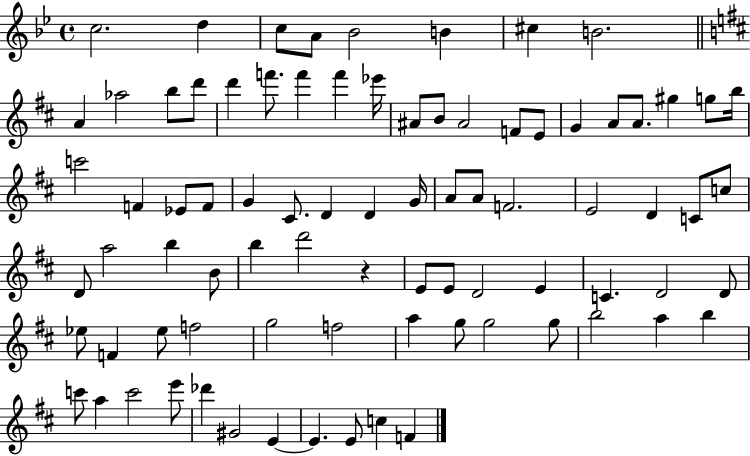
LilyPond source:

{
  \clef treble
  \time 4/4
  \defaultTimeSignature
  \key bes \major
  c''2. d''4 | c''8 a'8 bes'2 b'4 | cis''4 b'2. | \bar "||" \break \key d \major a'4 aes''2 b''8 d'''8 | d'''4 f'''8. f'''4 f'''4 ees'''16 | ais'8 b'8 ais'2 f'8 e'8 | g'4 a'8 a'8. gis''4 g''8 b''16 | \break c'''2 f'4 ees'8 f'8 | g'4 cis'8. d'4 d'4 g'16 | a'8 a'8 f'2. | e'2 d'4 c'8 c''8 | \break d'8 a''2 b''4 b'8 | b''4 d'''2 r4 | e'8 e'8 d'2 e'4 | c'4. d'2 d'8 | \break ees''8 f'4 ees''8 f''2 | g''2 f''2 | a''4 g''8 g''2 g''8 | b''2 a''4 b''4 | \break c'''8 a''4 c'''2 e'''8 | des'''4 gis'2 e'4~ | e'4. e'8 c''4 f'4 | \bar "|."
}